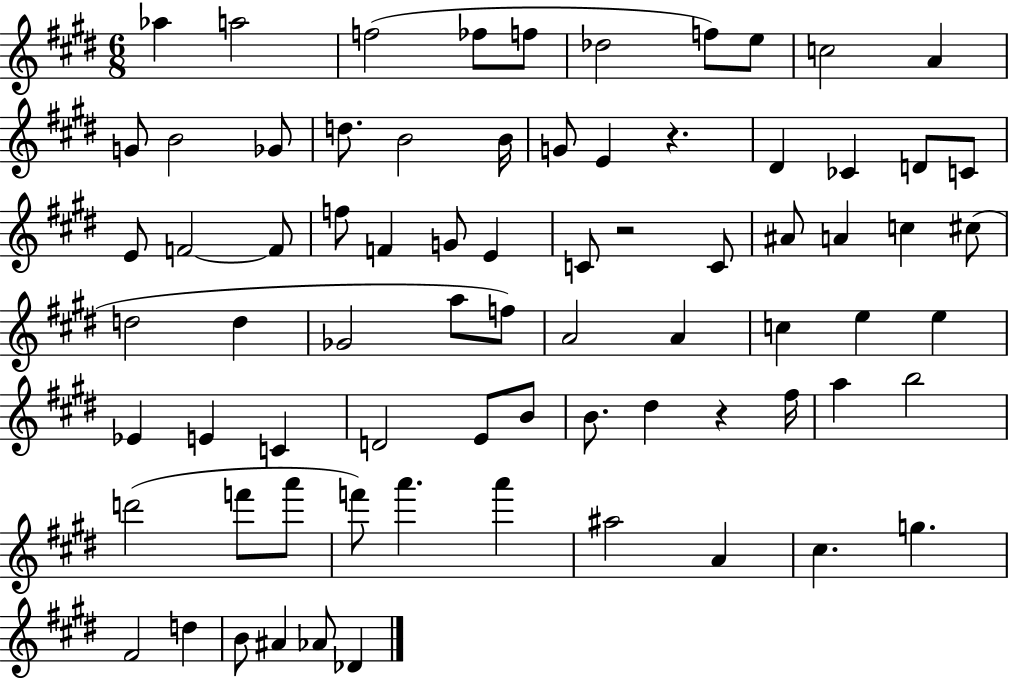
{
  \clef treble
  \numericTimeSignature
  \time 6/8
  \key e \major
  aes''4 a''2 | f''2( fes''8 f''8 | des''2 f''8) e''8 | c''2 a'4 | \break g'8 b'2 ges'8 | d''8. b'2 b'16 | g'8 e'4 r4. | dis'4 ces'4 d'8 c'8 | \break e'8 f'2~ f'8 | f''8 f'4 g'8 e'4 | c'8 r2 c'8 | ais'8 a'4 c''4 cis''8( | \break d''2 d''4 | ges'2 a''8 f''8) | a'2 a'4 | c''4 e''4 e''4 | \break ees'4 e'4 c'4 | d'2 e'8 b'8 | b'8. dis''4 r4 fis''16 | a''4 b''2 | \break d'''2( f'''8 a'''8 | f'''8) a'''4. a'''4 | ais''2 a'4 | cis''4. g''4. | \break fis'2 d''4 | b'8 ais'4 aes'8 des'4 | \bar "|."
}